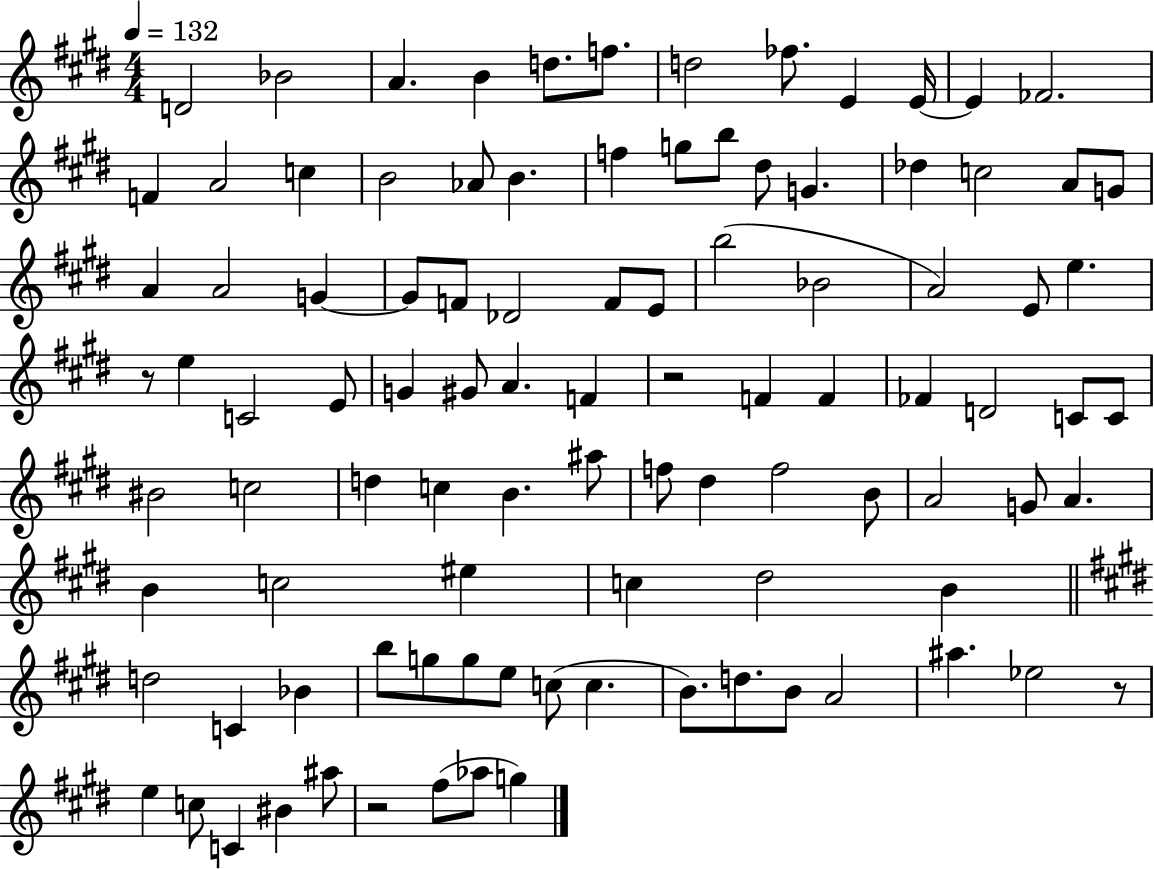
X:1
T:
M:4/4
L:1/8
Q:1/4=132
K:E
=D4 _B4 | A3 B2 =d3/2 =f3/2 | =d4 _f3/2 E2 E/2- | E2 _F6 |
=F2 A4 =c2 | B4 _A B3 | =f2 =g b d =G3 | _d2 =c4 A =G |
A2 A4 =G2- | =G =F _D4 =F E | (b4 _B4 | A4) E e3 |
z e2 =C4 E | =G2 ^G A3 =F2 | z4 =F2 =F2 | _F2 =D4 =C =C |
^B4 =c4 | =d2 =c2 B3 ^a | =f d2 =f4 B | A4 =G A3 |
B2 =c4 ^e2 | =c2 d4 B2 ||
K:E
=d4 =C2 _B2 | b =g =g e (=c =c3 | B3/2) =d3/2 B A4 | ^a3 _e4 z |
e2 =c =C2 ^B2 ^a | z4 (f _a =g2) |]